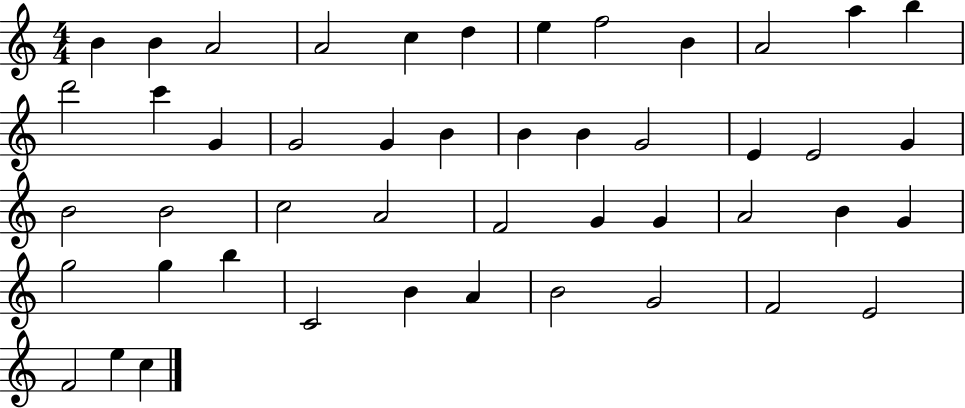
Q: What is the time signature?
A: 4/4